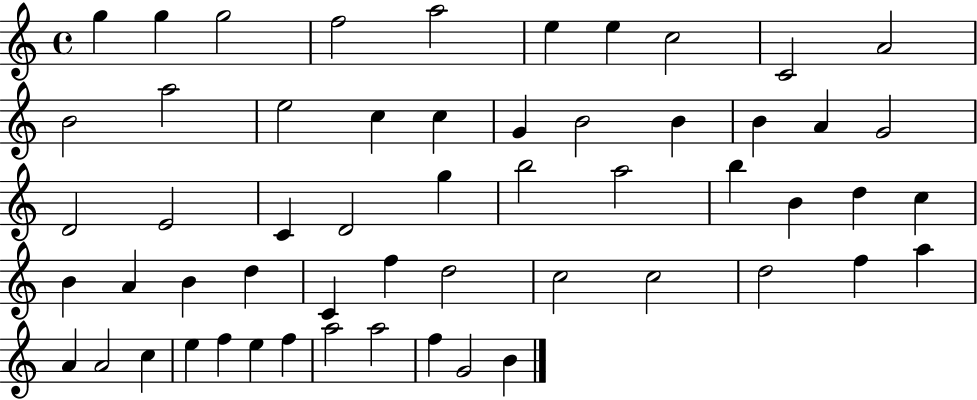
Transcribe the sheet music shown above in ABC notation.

X:1
T:
M:C
L:1/8
K:C
g2 g2 g4 | f4 a4 | e2 e2 c4 | C4 A4 |
B4 a4 | e4 c2 c2 | G2 B4 B2 | B2 A2 G4 |
D4 E4 | C2 D4 g2 | b4 a4 | b2 B2 d2 c2 |
B2 A2 B2 d2 | C2 f2 d4 | c4 c4 | d4 f2 a2 |
A2 A4 c2 | e2 f2 e2 f2 | a4 a4 | f2 G4 B2 |]